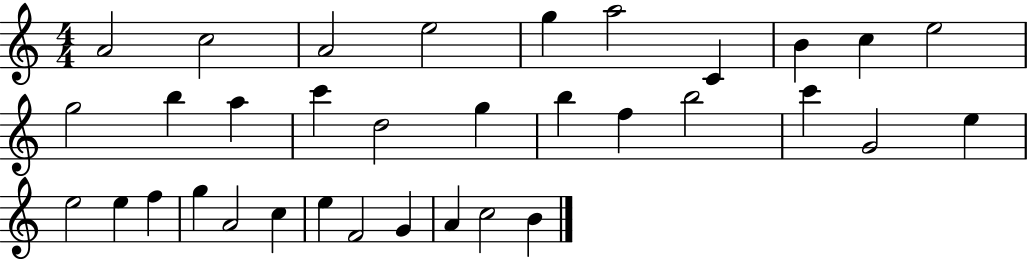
A4/h C5/h A4/h E5/h G5/q A5/h C4/q B4/q C5/q E5/h G5/h B5/q A5/q C6/q D5/h G5/q B5/q F5/q B5/h C6/q G4/h E5/q E5/h E5/q F5/q G5/q A4/h C5/q E5/q F4/h G4/q A4/q C5/h B4/q